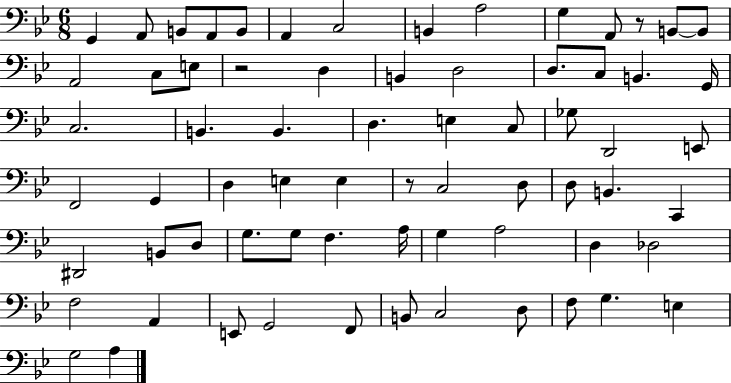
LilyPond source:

{
  \clef bass
  \numericTimeSignature
  \time 6/8
  \key bes \major
  g,4 a,8 b,8 a,8 b,8 | a,4 c2 | b,4 a2 | g4 a,8 r8 b,8~ b,8 | \break a,2 c8 e8 | r2 d4 | b,4 d2 | d8. c8 b,4. g,16 | \break c2. | b,4. b,4. | d4. e4 c8 | ges8 d,2 e,8 | \break f,2 g,4 | d4 e4 e4 | r8 c2 d8 | d8 b,4. c,4 | \break dis,2 b,8 d8 | g8. g8 f4. a16 | g4 a2 | d4 des2 | \break f2 a,4 | e,8 g,2 f,8 | b,8 c2 d8 | f8 g4. e4 | \break g2 a4 | \bar "|."
}